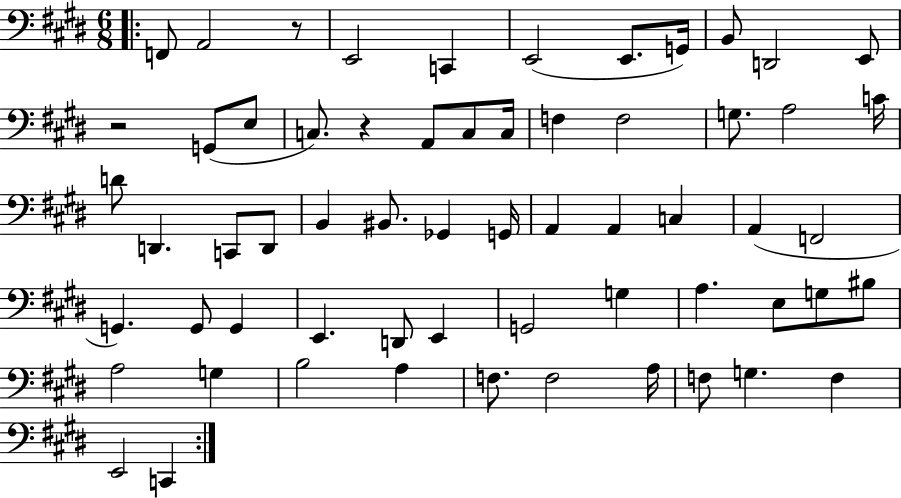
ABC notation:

X:1
T:
M:6/8
L:1/8
K:E clef=bass
|: =F,, A,,4 z | E,,4 =C,,2 | (E,,4 E,,3/2 =G,,/2) | B,, =D,,4 E,, |
z4 (=G,, E, | =C,3/2) z2 A,, =C, =C,/2 | =F,2 =F,4 | =G,3/2 A,4 =C/2 |
=D =D,,3 =C,, =D,, | B,,2 ^B,,3/2 _G,,2 =G,,/2 | A,,2 A,,2 =C,2 | (A,,2 =F,,4 |
=G,,3) =G,, =G,,2 | E,,3 =D,, E,,2 | =G,,4 =G,2 | A,3 E, =G, ^B, |
A,4 =G,2 | B,4 A,2 | =F,3/2 =F,4 A,/2 | =F, =G,3 =F,2 |
E,,4 =C,,2 :|